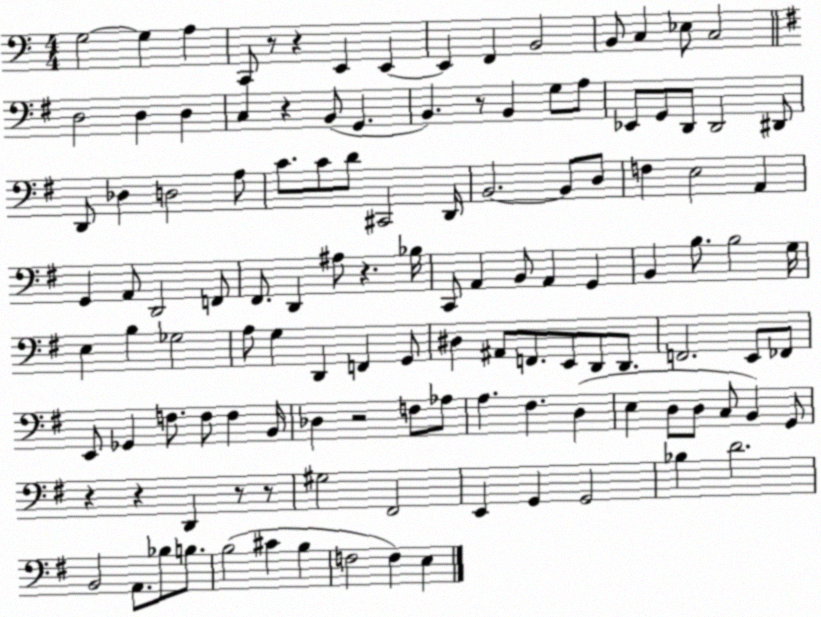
X:1
T:
M:4/4
L:1/8
K:C clef=bass
G,4- G,2 A,2 | C,, z z2 E,,2 E,,2- | E,,2 F,,2 B,,4 | B,, C,2 _E, C,4 ||
K:Em clef=bass
D,4 D,2 D,2 | C,2 z2 (B,, G,,3 | B,,3) z B,,2 G, A, | _E,, G,, D,, D,,4 ^D,, |
D,, _D,2 =D,4 A, | C3/2 C D ^C,,4 D,,/2 | B,,6- B,, D, | =F,2 E,4 A,,2 |
G,,2 A,, D,,4 =F,, | F,,3/2 D,,2 ^A, z3 _B,/2 | C,, A,,2 B,, A,,2 G,,2 | B,,2 B,3/2 B,4 G,/2 |
E,2 B,2 _G,4 | A, G,2 D,,2 =F,,2 G,, | ^D,2 ^A,, =F,,3/2 E,, =D,, =D,,3/2 | =F,,6 E,, _F,, |
E,, _G,,2 =F,3/2 =F, =F,2 B,,/2 | _D,2 z4 =F, _A, | A,3 F,3 (D,2 | E,2 D, D, C, B,,2) G,, |
z2 z2 D,,2 z z | ^G,4 F,,4 | E,,2 G,,2 G,,4 | _B,2 D6 |
B,,4 A,,3/2 _B, =B,3/2 | (B,4 ^C2 B,2 | =F,4 =F,2) E,2 |]